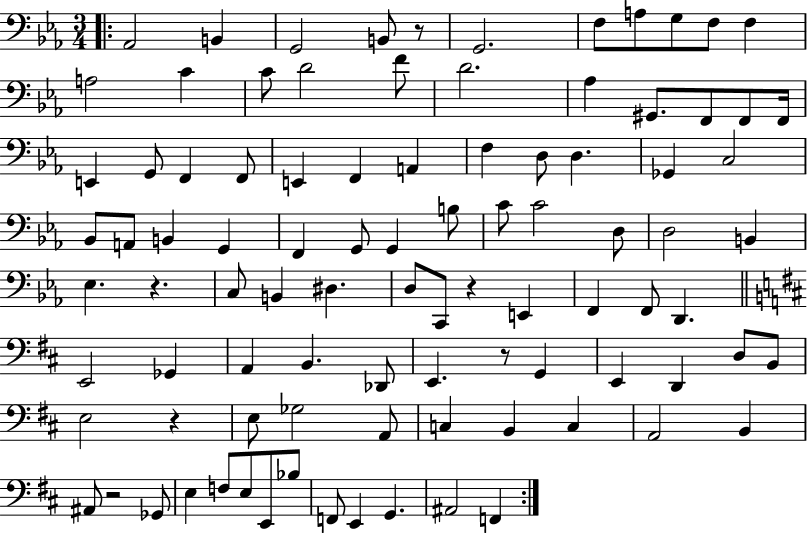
{
  \clef bass
  \numericTimeSignature
  \time 3/4
  \key ees \major
  \repeat volta 2 { \bar ".|:" aes,2 b,4 | g,2 b,8 r8 | g,2. | f8 a8 g8 f8 f4 | \break a2 c'4 | c'8 d'2 f'8 | d'2. | aes4 gis,8. f,8 f,8 f,16 | \break e,4 g,8 f,4 f,8 | e,4 f,4 a,4 | f4 d8 d4. | ges,4 c2 | \break bes,8 a,8 b,4 g,4 | f,4 g,8 g,4 b8 | c'8 c'2 d8 | d2 b,4 | \break ees4. r4. | c8 b,4 dis4. | d8 c,8 r4 e,4 | f,4 f,8 d,4. | \break \bar "||" \break \key d \major e,2 ges,4 | a,4 b,4. des,8 | e,4. r8 g,4 | e,4 d,4 d8 b,8 | \break e2 r4 | e8 ges2 a,8 | c4 b,4 c4 | a,2 b,4 | \break ais,8 r2 ges,8 | e4 f8 e8 e,8 bes8 | f,8 e,4 g,4. | ais,2 f,4 | \break }
}